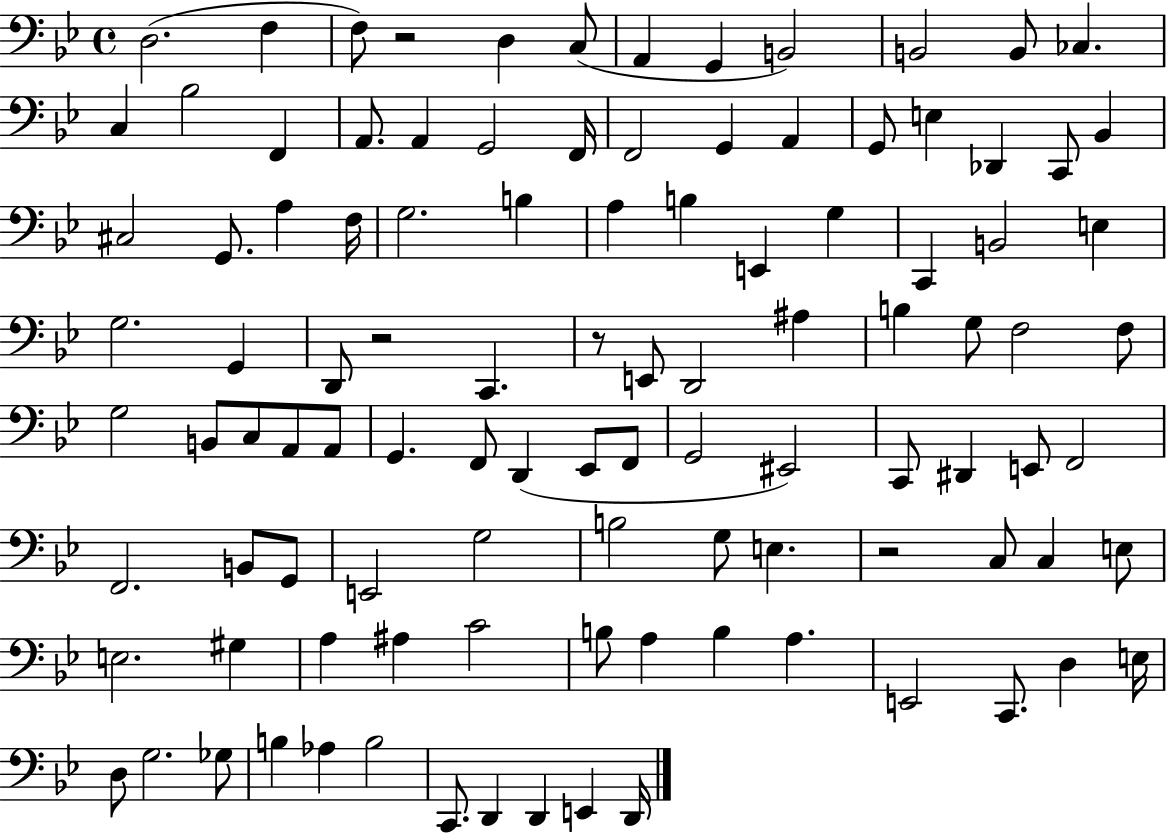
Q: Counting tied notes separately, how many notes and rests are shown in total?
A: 105